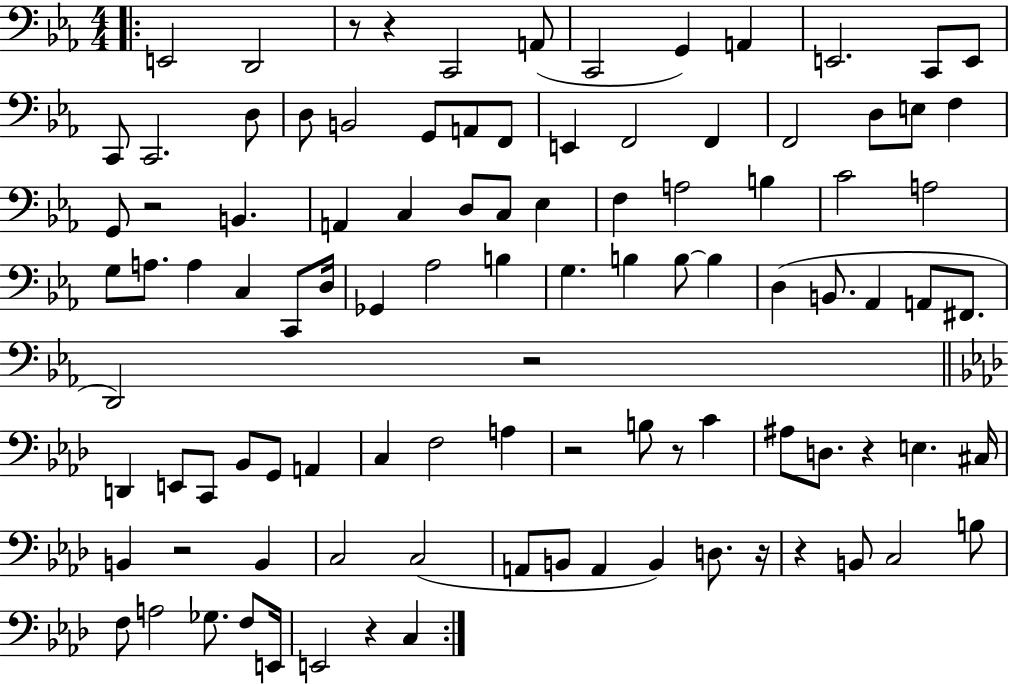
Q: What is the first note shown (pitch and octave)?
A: E2